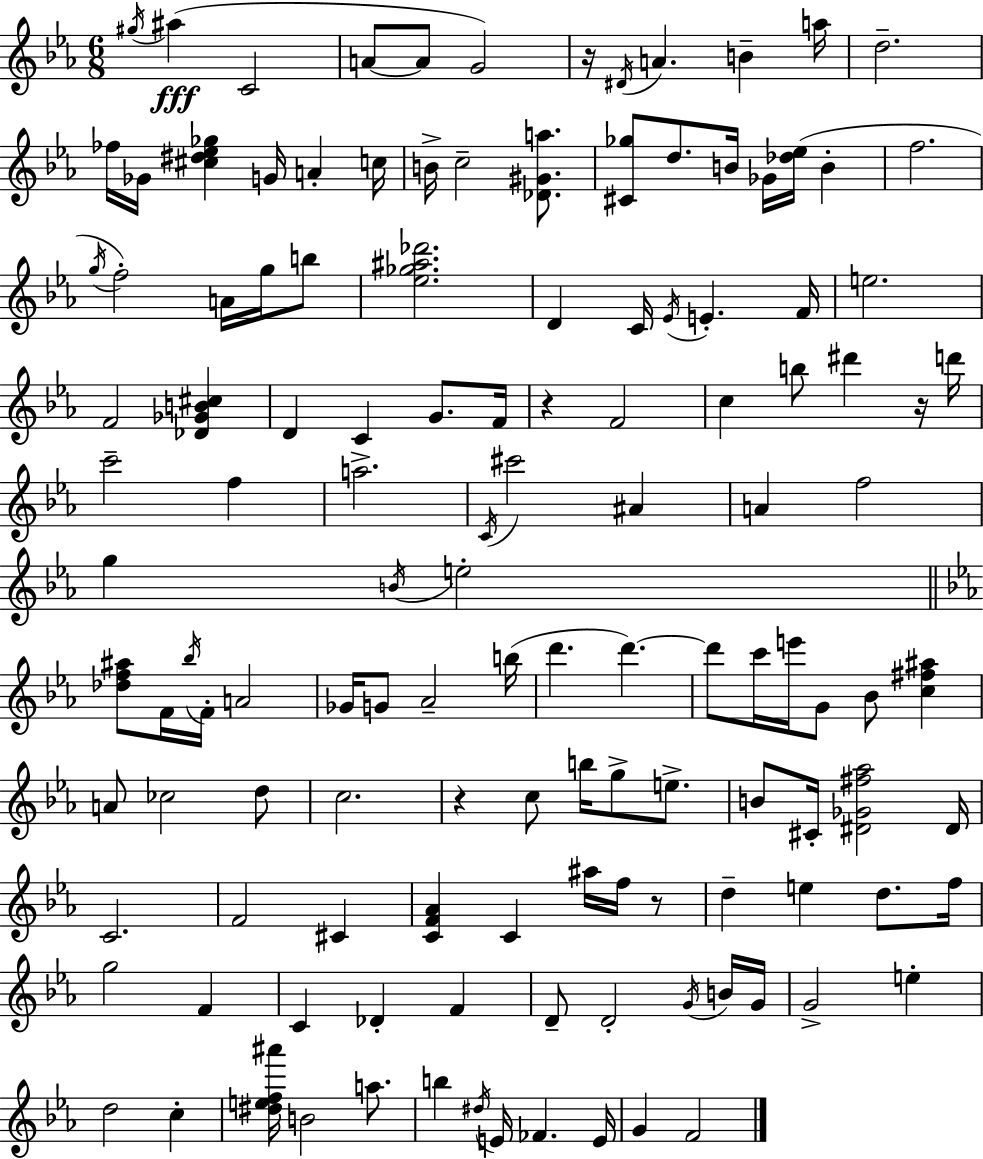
X:1
T:
M:6/8
L:1/8
K:Eb
{/^g/2} (!fff!^a2 C4 | =A- =A G4) | z/2 {/^D/2} =A3 !tenuto!=B2 =a/2 | !tenuto!d6 |
_f/2 _G/2 [^c^de_g]2 =G/2 .=A2 =c/2 | !accent!=B/2 !tenuto!c4 [_D^G=a]3/2 | [^C_g] d3/2 =B/2 _G/2 ([_de]/2 .=B2 | f6 |
{/g/2} .f4) =A/2 g/2 =b | [e_g^a_d']6 | D2 C/2 {/E/2} .=E3 F/2 | =e6 |
F4 [_D_G=B^c]2 | D2 C2 G3/2 F/2 | z2 F4 | c2 =b ^d'2 z/2 =d'/2 |
!tenuto!c'4 f2 | !accent!=a6 | {/C/2} ^c'4 ^A2 | =A2 f4 |
g2 {/=B/2} .=e4 ||
K:Eb
[_df^a] F/2 {/b/2} .F/2 =A4 | _G/2 =G !tenuto!A4 (=b/2 | d'3 d'3-) | d' c'/2 =e'/2 G B [c^f^a]2 |
=A _c4 d | c6 | z2 c =b/2 !accent!g !accent!=e3/2 | =B .^C/2 [^D_G^fa]4 ^D/2 |
C6 | F4 ^C2 | [CFA]2 C2 ^a/2 f/2 z | !tenuto!d2 =e2 d3/2 f/2 |
g4 F2 | C2 ._D2 F2 | !tenuto!D .D4 {/G/2} =B/2 G/2 | !accent!G4 .=e2 |
d4 .c2 | [^d=ef^a']/2 =B4 =a3/2 | =b2 {/^d/2} =E/2 _F3 =E/2 | G2 F4 |]